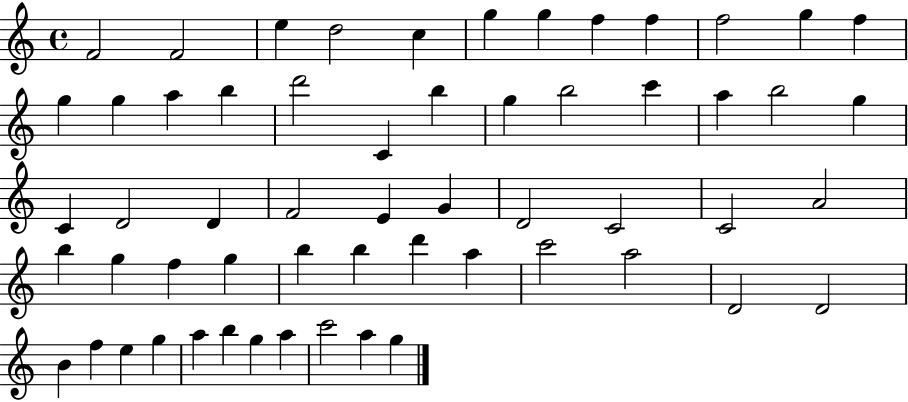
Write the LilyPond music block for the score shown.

{
  \clef treble
  \time 4/4
  \defaultTimeSignature
  \key c \major
  f'2 f'2 | e''4 d''2 c''4 | g''4 g''4 f''4 f''4 | f''2 g''4 f''4 | \break g''4 g''4 a''4 b''4 | d'''2 c'4 b''4 | g''4 b''2 c'''4 | a''4 b''2 g''4 | \break c'4 d'2 d'4 | f'2 e'4 g'4 | d'2 c'2 | c'2 a'2 | \break b''4 g''4 f''4 g''4 | b''4 b''4 d'''4 a''4 | c'''2 a''2 | d'2 d'2 | \break b'4 f''4 e''4 g''4 | a''4 b''4 g''4 a''4 | c'''2 a''4 g''4 | \bar "|."
}